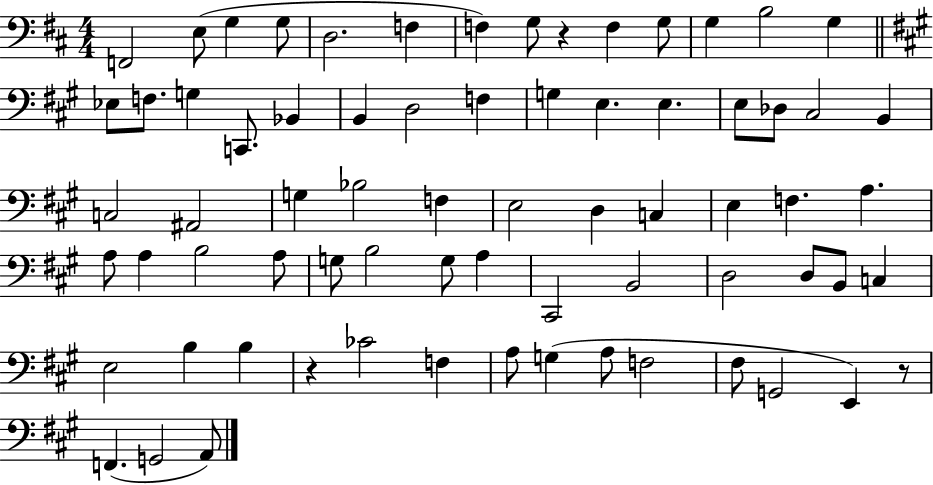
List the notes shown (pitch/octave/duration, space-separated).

F2/h E3/e G3/q G3/e D3/h. F3/q F3/q G3/e R/q F3/q G3/e G3/q B3/h G3/q Eb3/e F3/e. G3/q C2/e. Bb2/q B2/q D3/h F3/q G3/q E3/q. E3/q. E3/e Db3/e C#3/h B2/q C3/h A#2/h G3/q Bb3/h F3/q E3/h D3/q C3/q E3/q F3/q. A3/q. A3/e A3/q B3/h A3/e G3/e B3/h G3/e A3/q C#2/h B2/h D3/h D3/e B2/e C3/q E3/h B3/q B3/q R/q Cb4/h F3/q A3/e G3/q A3/e F3/h F#3/e G2/h E2/q R/e F2/q. G2/h A2/e